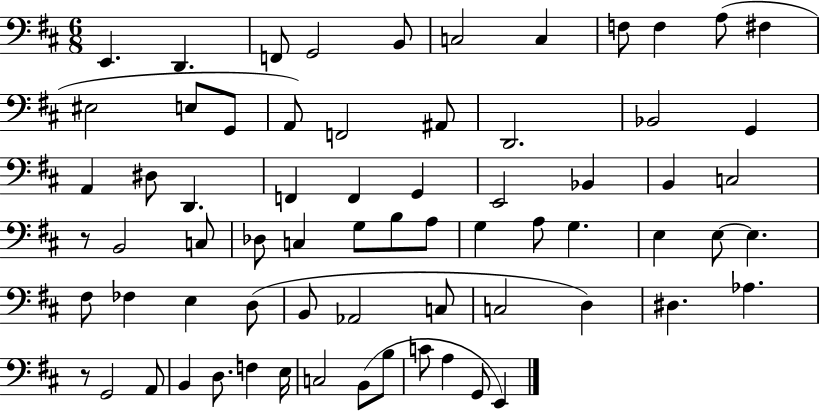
X:1
T:
M:6/8
L:1/8
K:D clef=bass
E,,3 D,,3 | =F,, G,,4 B,, | =C,4 =C,2 | =F, =F,2 (A, ^F,2 |
^E,4 =E, G,, | A,,) =F,,4 ^A,, | D,,6 | _B,,4 G,,2 |
A,,2 ^D, =D,,3 | =F,,2 =F,,2 G,,2 | E,,4 _B,,2 | B,,2 =C,4 |
z B,,4 =C, | _D, =C,2 G, B, A, | G,2 A, G,3 | E,2 E,- E,3 |
F, _F,2 E,2 (D, | B,, _A,,4 =C, | =C,4 D,2) | ^D,3 _A,3 |
z G,,4 A,, | B,,2 D,3/2 =F,2 E,/2 | =C,4 (B,, B, | =C A,2 G,, E,,2) |]